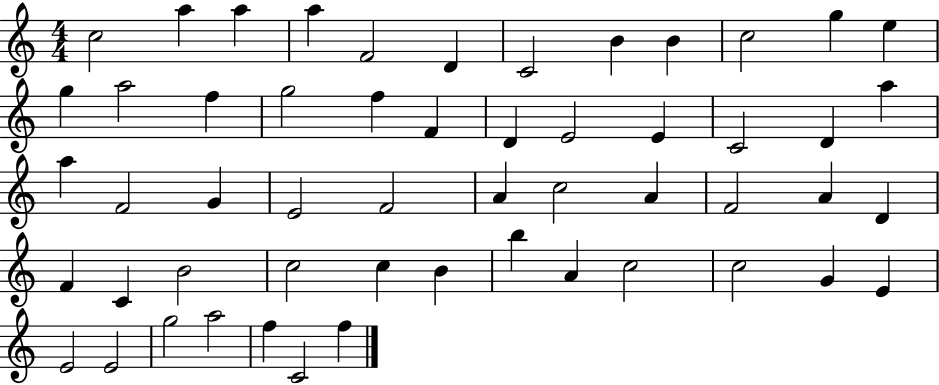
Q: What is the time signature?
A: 4/4